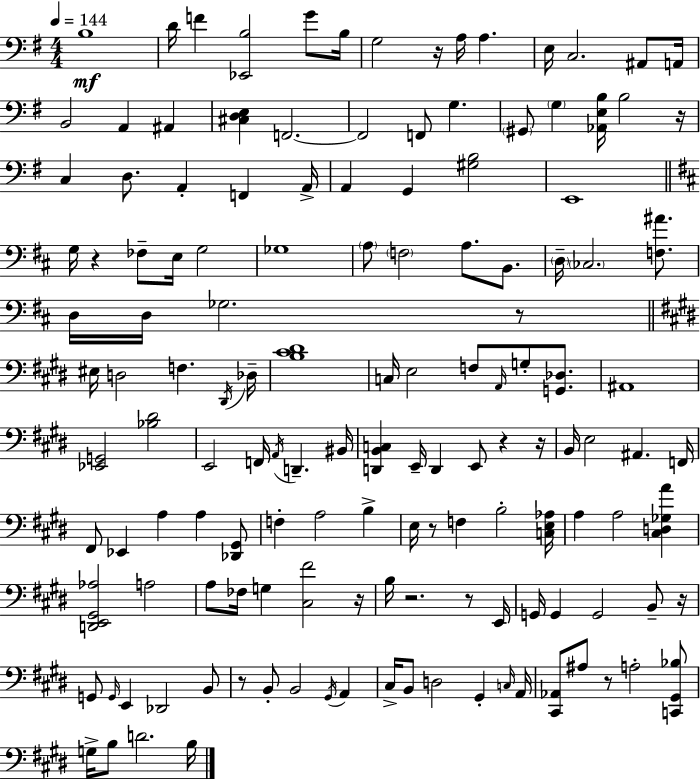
X:1
T:
M:4/4
L:1/8
Q:1/4=144
K:G clef=bass
!mf!B,8 | D/2 =F2 [_E,,B,]4 G B,/2 | G,4 z/2 A,/2 A,3 | E,/2 C,6 ^A,, =A,,/2 |
B,,4 A,,2 ^A,,2 | [^C,D,E,]2 =F,,6- | =F,,4 =F,, G,3 | ^G,, =G,2 [_A,,E,B,]/2 B,4 z/2 |
C,2 D,3/2 .A,,2 =F,,2 !accent!A,,/2 | A,,2 G,,2 [^G,B,]4 | E,,8 ||
K:D clef=bass
G,/2 z2 !tenuto!_F, E,/2 G,4 | _G,8 | A, =F,4 A,3/2 B,,3/2 | !tenuto!D,/2 _C,6 [=F,^A]3/2 |
D,/2 D,/2 _G,6 z ||
K:E clef=bass
^E,/2 =D,4 =F,3 {/^D,,/2} !tenuto!_D,/2 | [B,CD]8 | =C,/2 E,4 =F, {A,,/2} .=G, [=G,,_D,]3/2 | ^A,,8 |
[_E,,=G,,]4 [_B,D]4 | E,,4 =F,,/2 {/A,,/2} !tenuto!=D,,3 ^B,,/2 | [=D,,B,,=C,]2 !tenuto!E,,/2 =D,,2 E,, z2 z/2 | B,,/2 E,4 ^A,,3 =F,,/2 |
F,, _E,,2 A,2 A,2 [_D,,G,,] | .=F,2 A,4 !accent!B,2 | E,/2 z =F,2 .B,4 [=C,E,_A,]/2 | A,2 A,4 [C,=D,_G,A]2 |
[=D,,E,,G,,_A,]4 =A,4 | A, _F,/2 =G,2 [C,^F]4 z/2 | B,/2 z6 z E,,/2 | =G,,/2 =G,,2 =G,,4 !tenuto!B,, z/2 |
=G,, {=G,,/2} E,,2 _D,,4 B,, | z .B,, B,,4 {/G,,/2} A,,2 | !accent!C,/2 B,, =D,4 .G,,2 {=C,/2} A,,/2 | [C,,_A,,] ^A, z .=A,4 [=C,,G,,_B,] |
!accent!=G,/2 B, =D6 B,/2 |]